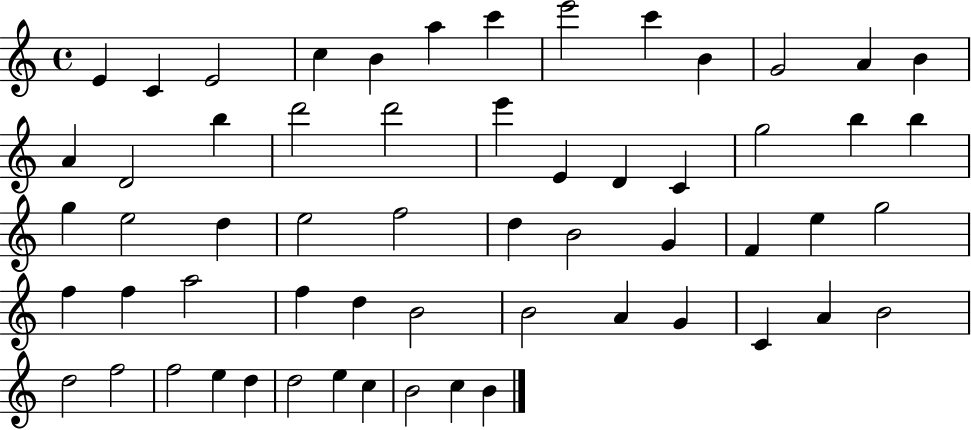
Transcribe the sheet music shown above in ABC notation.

X:1
T:
M:C
L:1/8
K:C
E2 C2 E4 | c2 B2 a2 c'2 | e'4 c'2 B2 | G4 A2 B2 |
A2 D4 b2 | d'4 d'4 | e'2 E2 D2 C2 | g4 b2 b2 |
g2 e4 d2 | e4 f4 | d2 B4 G2 | F2 e2 g4 |
f2 f2 a4 | f2 d2 B4 | B4 A2 G2 | C2 A2 B4 |
d4 f4 | f4 e2 d2 | d4 e2 c2 | B4 c2 B2 |]